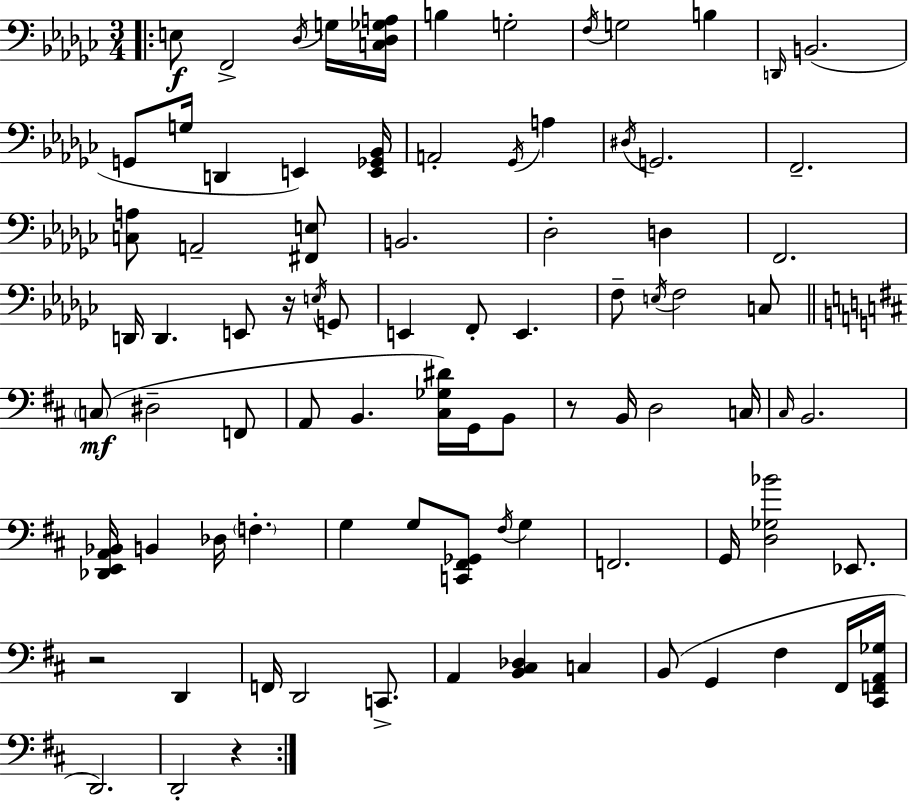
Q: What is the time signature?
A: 3/4